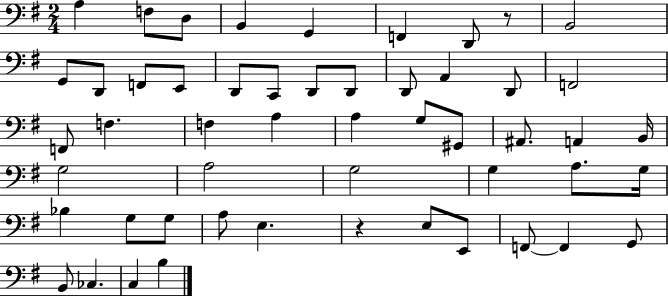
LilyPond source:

{
  \clef bass
  \numericTimeSignature
  \time 2/4
  \key g \major
  a4 f8 d8 | b,4 g,4 | f,4 d,8 r8 | b,2 | \break g,8 d,8 f,8 e,8 | d,8 c,8 d,8 d,8 | d,8 a,4 d,8 | f,2 | \break f,8 f4. | f4 a4 | a4 g8 gis,8 | ais,8. a,4 b,16 | \break g2 | a2 | g2 | g4 a8. g16 | \break bes4 g8 g8 | a8 e4. | r4 e8 e,8 | f,8~ f,4 g,8 | \break b,8 ces4. | c4 b4 | \bar "|."
}